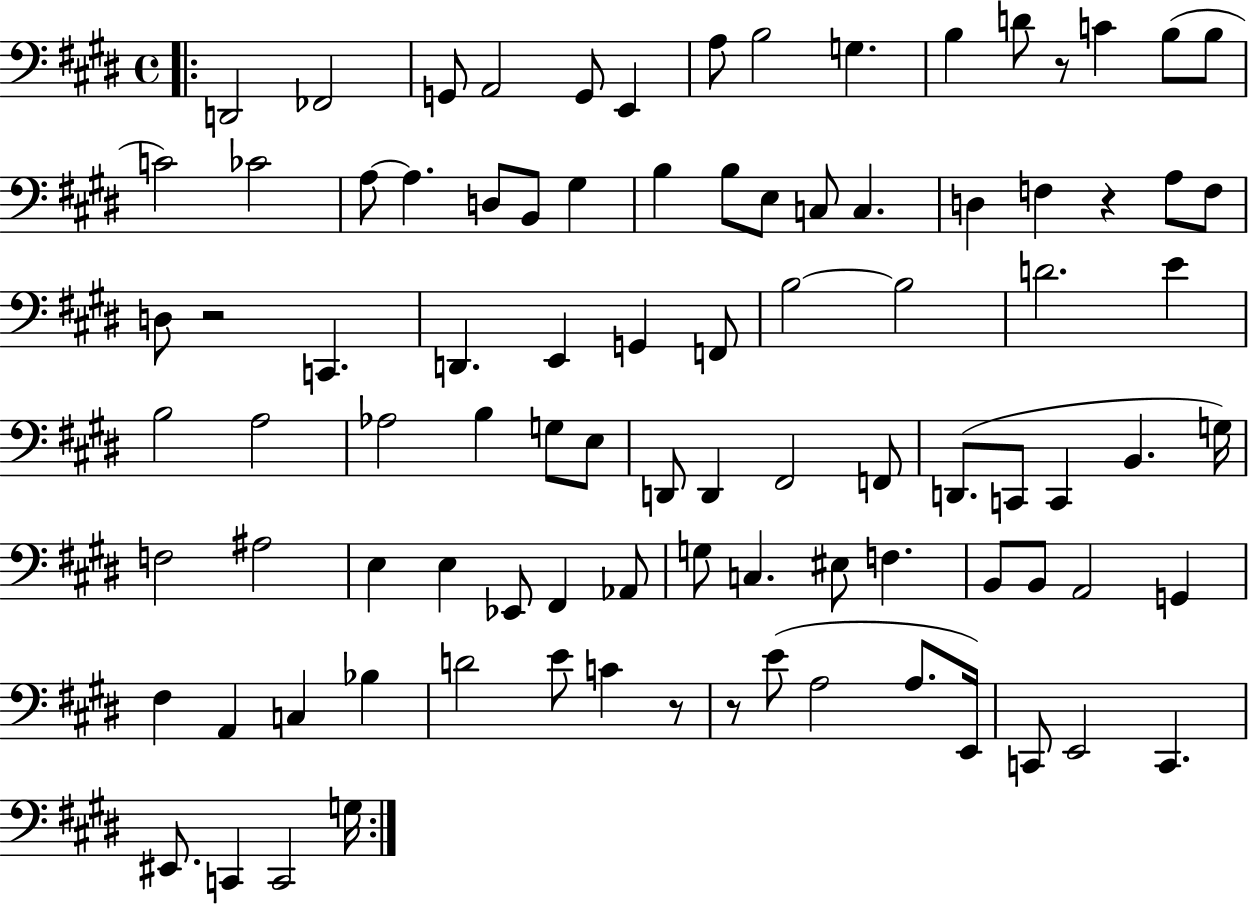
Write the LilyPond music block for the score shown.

{
  \clef bass
  \time 4/4
  \defaultTimeSignature
  \key e \major
  \repeat volta 2 { \bar ".|:" d,2 fes,2 | g,8 a,2 g,8 e,4 | a8 b2 g4. | b4 d'8 r8 c'4 b8( b8 | \break c'2) ces'2 | a8~ a4. d8 b,8 gis4 | b4 b8 e8 c8 c4. | d4 f4 r4 a8 f8 | \break d8 r2 c,4. | d,4. e,4 g,4 f,8 | b2~ b2 | d'2. e'4 | \break b2 a2 | aes2 b4 g8 e8 | d,8 d,4 fis,2 f,8 | d,8.( c,8 c,4 b,4. g16) | \break f2 ais2 | e4 e4 ees,8 fis,4 aes,8 | g8 c4. eis8 f4. | b,8 b,8 a,2 g,4 | \break fis4 a,4 c4 bes4 | d'2 e'8 c'4 r8 | r8 e'8( a2 a8. e,16) | c,8 e,2 c,4. | \break eis,8. c,4 c,2 g16 | }
}